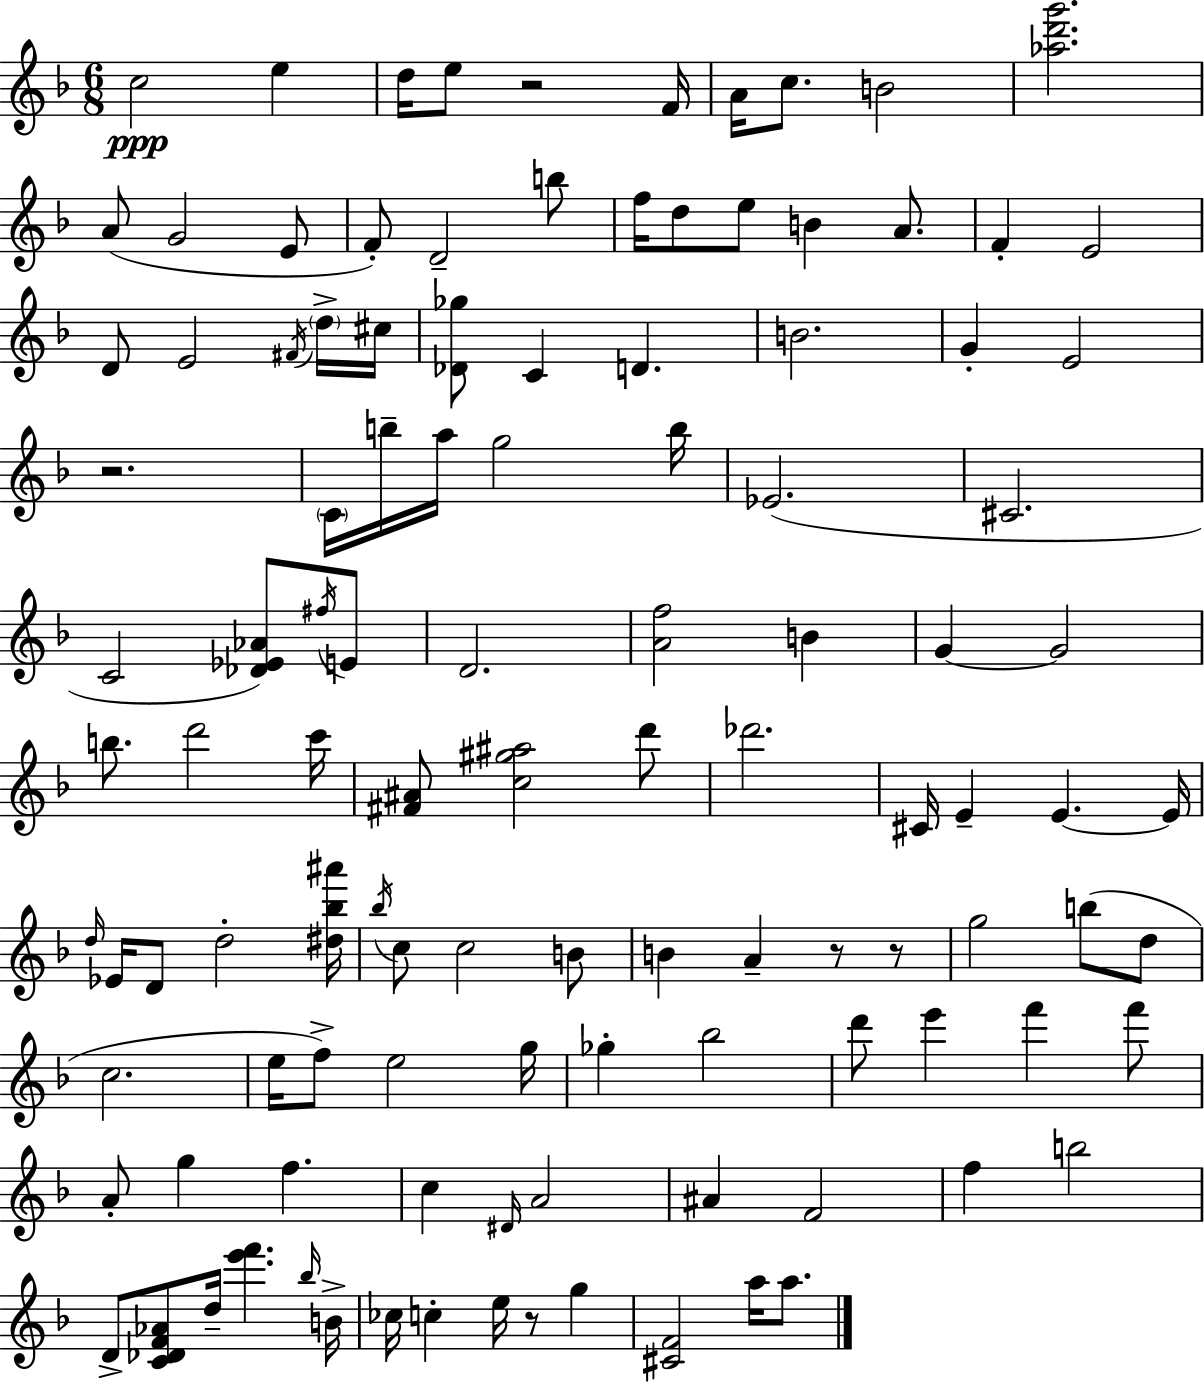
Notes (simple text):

C5/h E5/q D5/s E5/e R/h F4/s A4/s C5/e. B4/h [Ab5,D6,G6]/h. A4/e G4/h E4/e F4/e D4/h B5/e F5/s D5/e E5/e B4/q A4/e. F4/q E4/h D4/e E4/h {F#4/s} D5/s C#5/s [Db4,Gb5]/e C4/q D4/q. B4/h. G4/q E4/h R/h. C4/s B5/s A5/s G5/h B5/s Eb4/h. C#4/h. C4/h [Db4,Eb4,Ab4]/e {F#5/s} E4/e D4/h. [A4,F5]/h B4/q G4/q G4/h B5/e. D6/h C6/s [F#4,A#4]/e [C5,G#5,A#5]/h D6/e Db6/h. C#4/s E4/q E4/q. E4/s {D5/s} Eb4/s D4/e D5/h [D#5,Bb5,A#6]/s {Bb5/s} C5/e C5/h B4/e B4/q A4/q R/e R/e G5/h B5/e D5/e C5/h. E5/s F5/e E5/h G5/s Gb5/q Bb5/h D6/e E6/q F6/q F6/e A4/e G5/q F5/q. C5/q {D#4/s} A4/h A#4/q F4/h F5/q B5/h D4/e [C4,Db4,F4,Ab4]/e D5/s [E6,F6]/q. {Bb5/s} B4/s Cb5/s C5/q E5/s R/e G5/q [C#4,F4]/h A5/s A5/e.